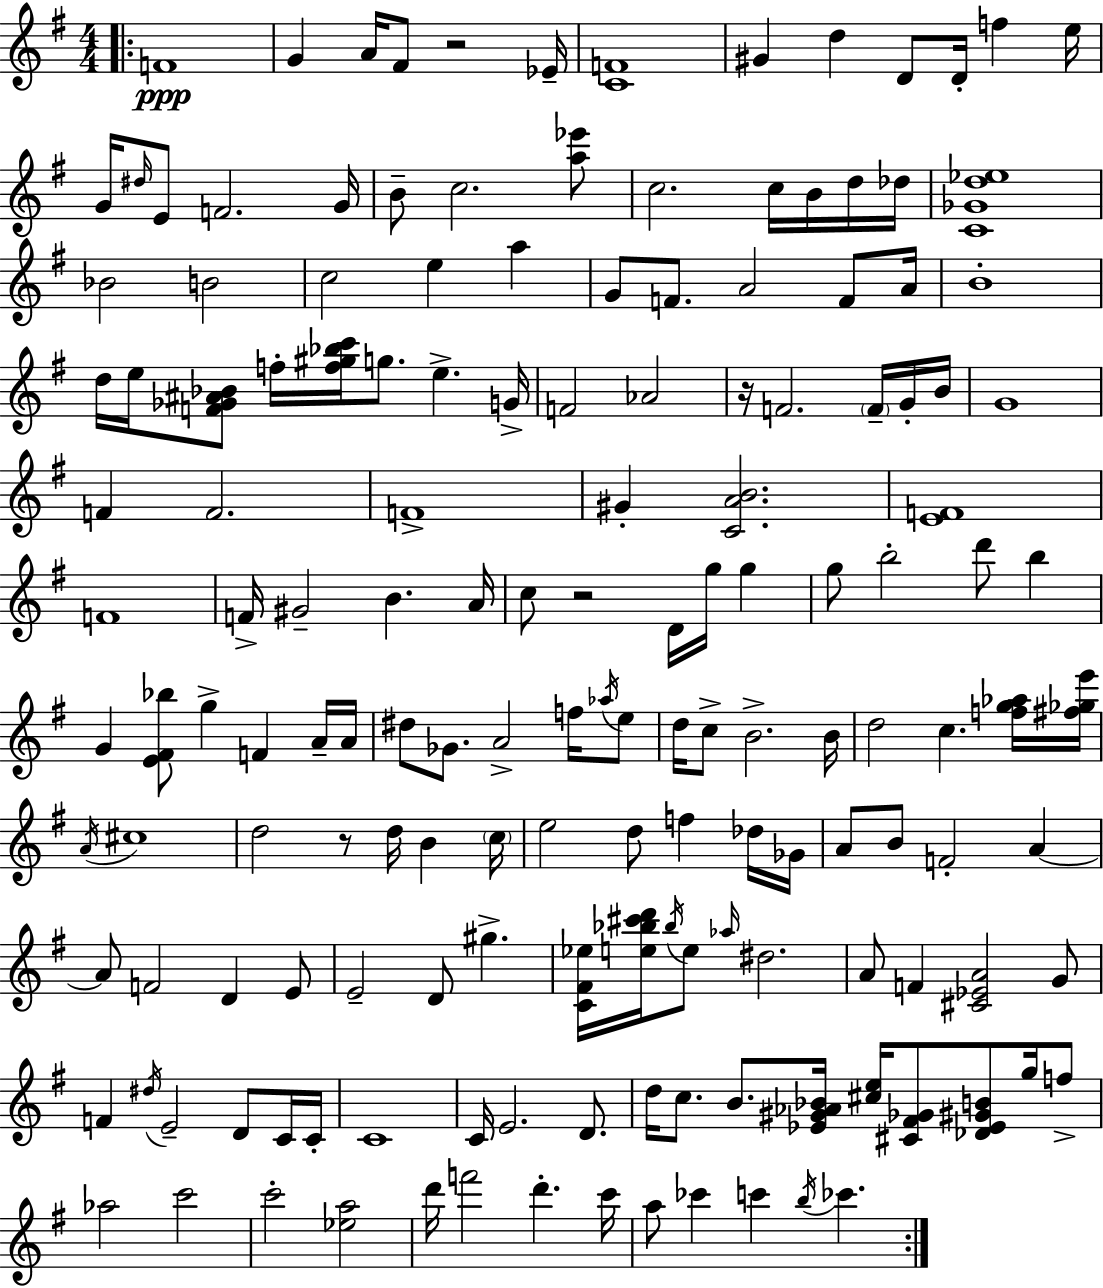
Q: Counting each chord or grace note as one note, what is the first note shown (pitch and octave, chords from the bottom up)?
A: F4